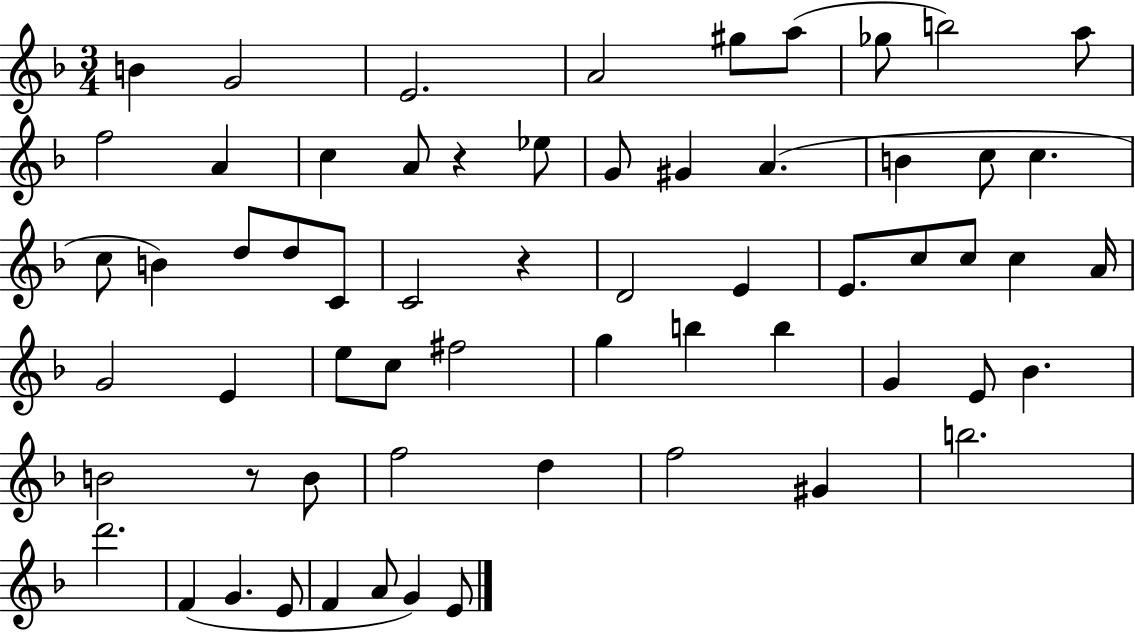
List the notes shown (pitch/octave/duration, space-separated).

B4/q G4/h E4/h. A4/h G#5/e A5/e Gb5/e B5/h A5/e F5/h A4/q C5/q A4/e R/q Eb5/e G4/e G#4/q A4/q. B4/q C5/e C5/q. C5/e B4/q D5/e D5/e C4/e C4/h R/q D4/h E4/q E4/e. C5/e C5/e C5/q A4/s G4/h E4/q E5/e C5/e F#5/h G5/q B5/q B5/q G4/q E4/e Bb4/q. B4/h R/e B4/e F5/h D5/q F5/h G#4/q B5/h. D6/h. F4/q G4/q. E4/e F4/q A4/e G4/q E4/e